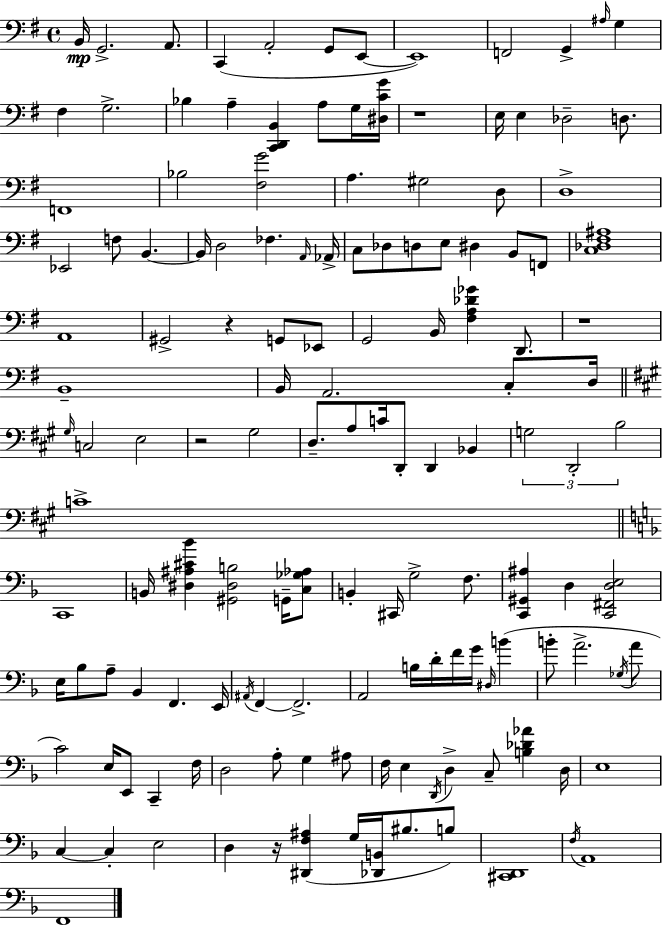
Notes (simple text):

B2/s G2/h. A2/e. C2/q A2/h G2/e E2/e E2/w F2/h G2/q {A#3/s} G3/q F#3/q G3/h. Bb3/q A3/q [C2,D2,B2]/q A3/e G3/s [D#3,C4,G4]/s R/w E3/s E3/q Db3/h D3/e. F2/w Bb3/h [F#3,G4]/h A3/q. G#3/h D3/e D3/w Eb2/h F3/e B2/q. B2/s D3/h Fb3/q. {A2/s} Ab2/s C3/e Db3/e D3/e E3/e D#3/q B2/e F2/e [C3,Db3,F#3,A#3]/w A2/w G#2/h R/q G2/e Eb2/e G2/h B2/s [F#3,A3,Db4,Gb4]/q D2/e. R/w B2/w B2/s A2/h. C3/e D3/s {G#3/s} C3/h E3/h R/h G#3/h D3/e. A3/e C4/s D2/e D2/q Bb2/q 3(G3/h D2/h B3/h) C4/w C2/w B2/s [D#3,A#3,C#4,Bb4]/q [G#2,D#3,B3]/h G2/s [C3,Gb3,Ab3]/e B2/q C#2/s G3/h F3/e. [C2,G#2,A#3]/q D3/q [C2,F#2,D3,E3]/h E3/s Bb3/e A3/e Bb2/q F2/q. E2/s {A#2/s} F2/q F2/h. A2/h B3/s D4/s F4/s G4/s {D#3/s} B4/q B4/e A4/h. {Gb3/s} A4/e C4/h E3/s E2/e C2/q F3/s D3/h A3/e G3/q A#3/e F3/s E3/q {D2/s} D3/q C3/e [B3,Db4,Ab4]/q D3/s E3/w C3/q C3/q E3/h D3/q R/s [D#2,F3,A#3]/q G3/s [Db2,B2]/s B#3/e. B3/e [C#2,D2]/w {F3/s} A2/w F2/w